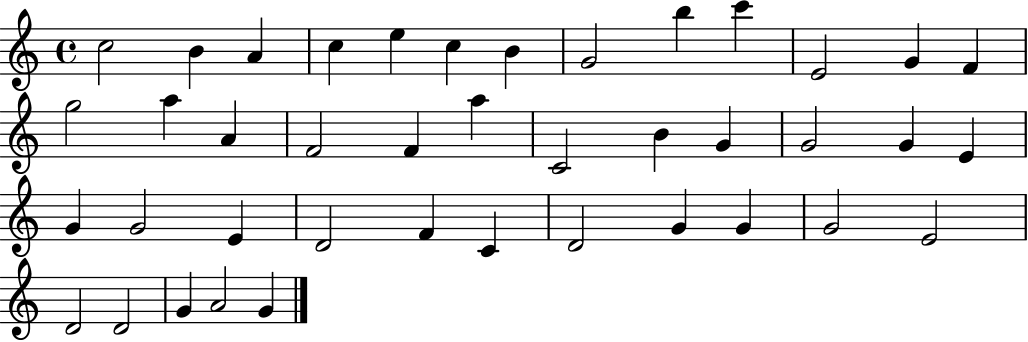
C5/h B4/q A4/q C5/q E5/q C5/q B4/q G4/h B5/q C6/q E4/h G4/q F4/q G5/h A5/q A4/q F4/h F4/q A5/q C4/h B4/q G4/q G4/h G4/q E4/q G4/q G4/h E4/q D4/h F4/q C4/q D4/h G4/q G4/q G4/h E4/h D4/h D4/h G4/q A4/h G4/q